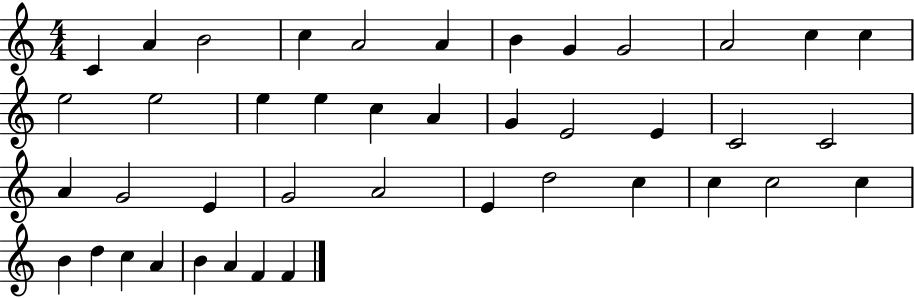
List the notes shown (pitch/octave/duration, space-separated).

C4/q A4/q B4/h C5/q A4/h A4/q B4/q G4/q G4/h A4/h C5/q C5/q E5/h E5/h E5/q E5/q C5/q A4/q G4/q E4/h E4/q C4/h C4/h A4/q G4/h E4/q G4/h A4/h E4/q D5/h C5/q C5/q C5/h C5/q B4/q D5/q C5/q A4/q B4/q A4/q F4/q F4/q